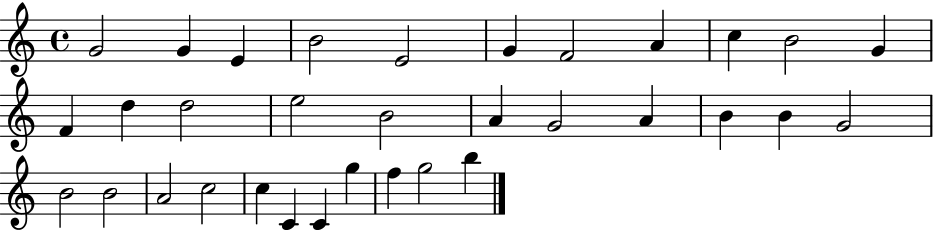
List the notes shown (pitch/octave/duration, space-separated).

G4/h G4/q E4/q B4/h E4/h G4/q F4/h A4/q C5/q B4/h G4/q F4/q D5/q D5/h E5/h B4/h A4/q G4/h A4/q B4/q B4/q G4/h B4/h B4/h A4/h C5/h C5/q C4/q C4/q G5/q F5/q G5/h B5/q